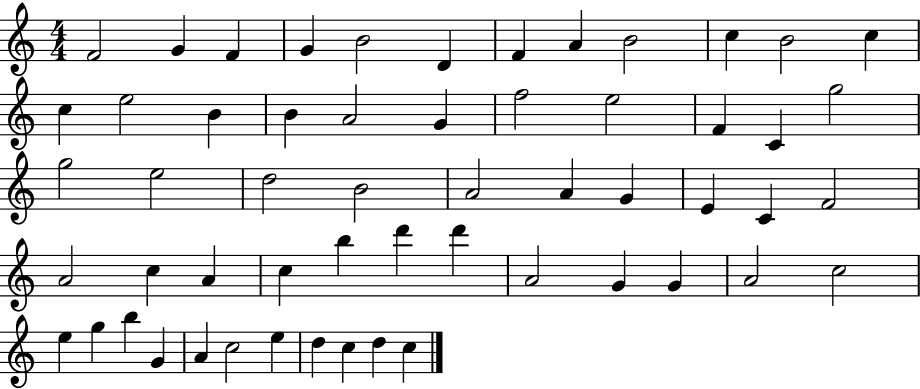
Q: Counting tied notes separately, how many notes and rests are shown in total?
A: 56